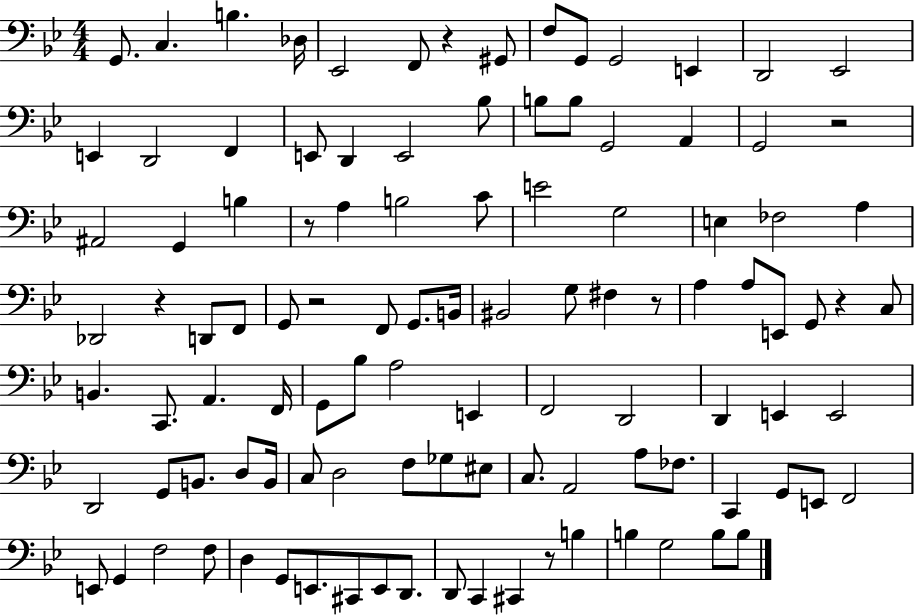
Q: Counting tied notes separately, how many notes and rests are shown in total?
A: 108